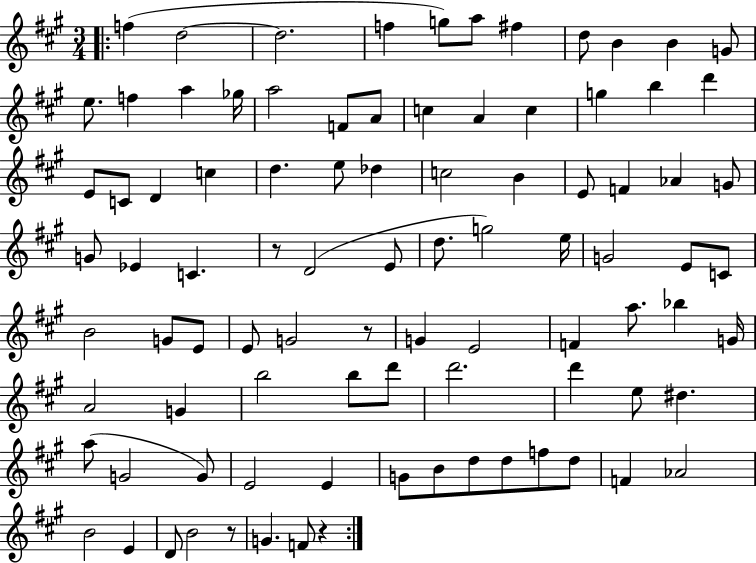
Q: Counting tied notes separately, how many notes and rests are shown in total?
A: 91